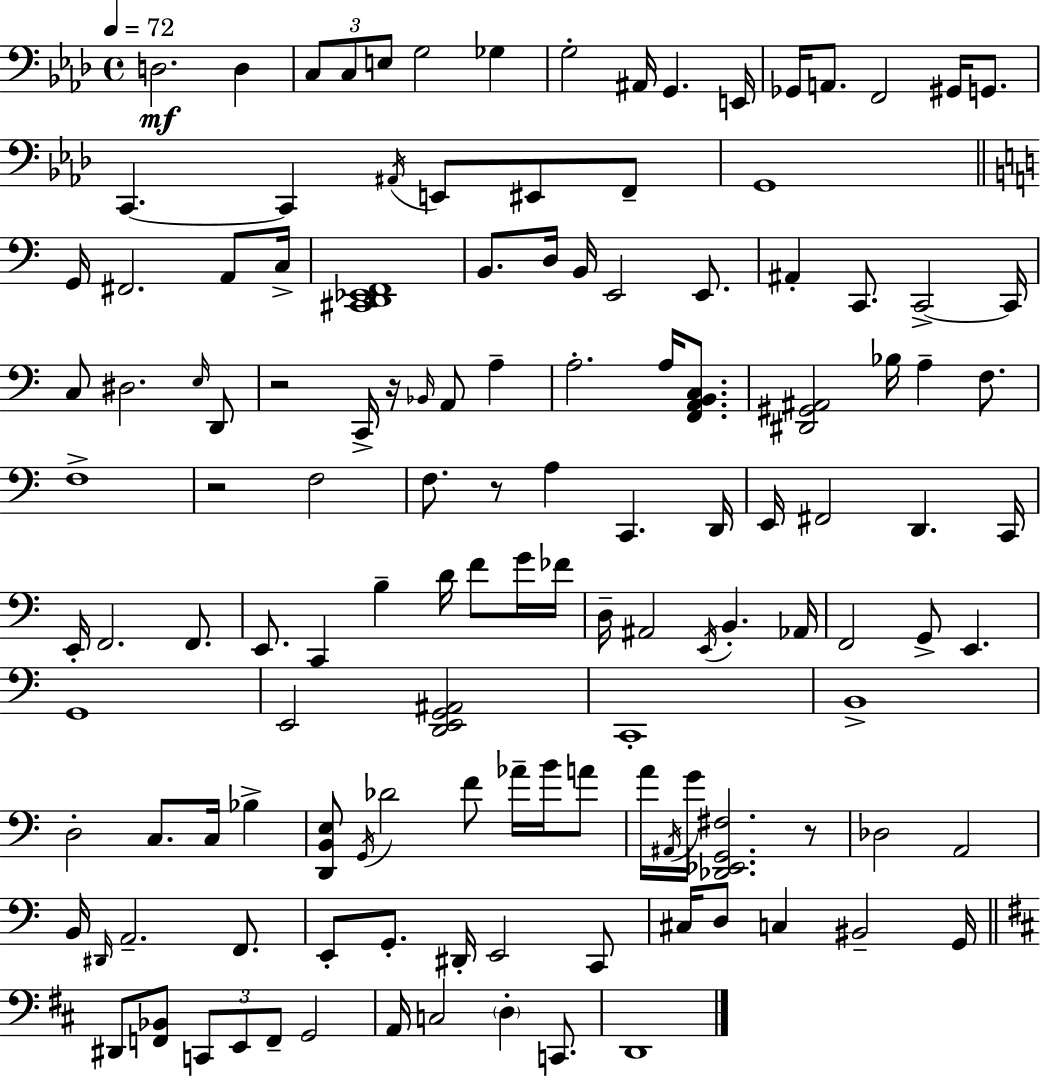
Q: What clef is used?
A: bass